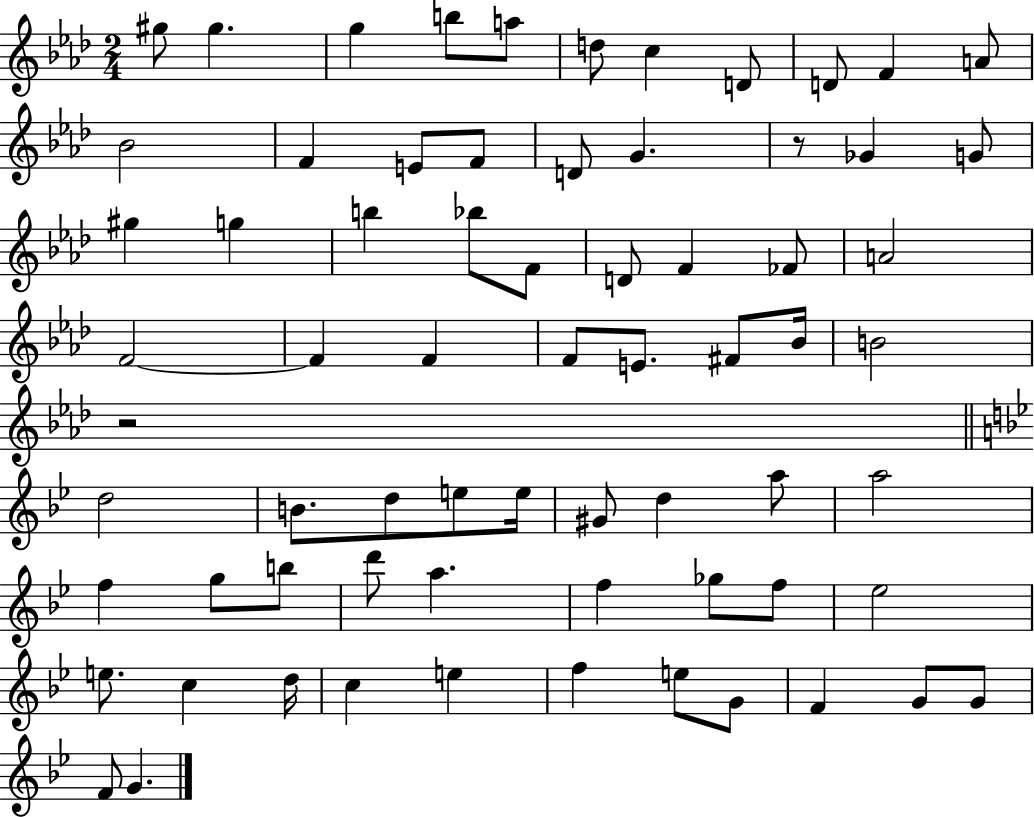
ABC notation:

X:1
T:
M:2/4
L:1/8
K:Ab
^g ^g3 | g2 =b =a | =d c2 =D | =D F2 =A |
B4 | F2 =E F | =D G3 | z _G2 =G |
^g2 =g2 | =b2 _b F | =D F2 _F | =A4 |
F4- | F2 F2 | F =E3/2 ^F B/2 | =B4 |
z4 ||
K:Bb
d4 | =B3/2 d =e =e/2 | ^G d2 a | a4 |
f2 g =b | d' a3 | f2 _g f | e4 |
=e3/2 c2 d/2 | c2 =e2 | f2 =e G | F2 G G |
F G3 |]